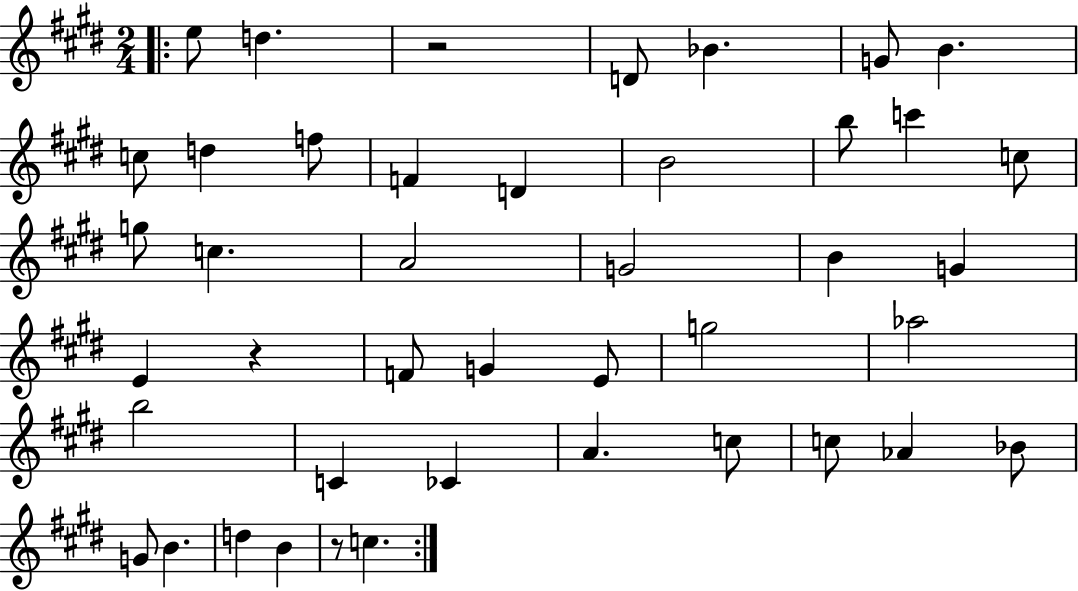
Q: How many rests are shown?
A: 3